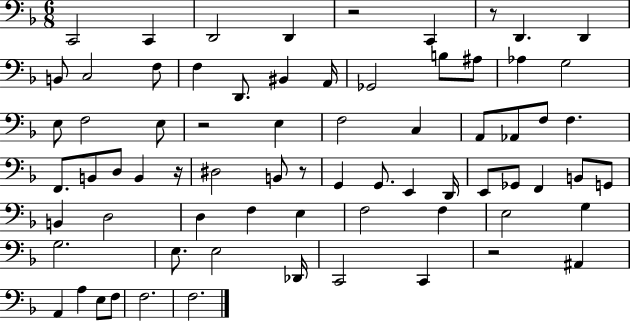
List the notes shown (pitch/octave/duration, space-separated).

C2/h C2/q D2/h D2/q R/h C2/q R/e D2/q. D2/q B2/e C3/h F3/e F3/q D2/e. B#2/q A2/s Gb2/h B3/e A#3/e Ab3/q G3/h E3/e F3/h E3/e R/h E3/q F3/h C3/q A2/e Ab2/e F3/e F3/q. F2/e. B2/e D3/e B2/q R/s D#3/h B2/e R/e G2/q G2/e. E2/q D2/s E2/e Gb2/e F2/q B2/e G2/e B2/q D3/h D3/q F3/q E3/q F3/h F3/q E3/h G3/q G3/h. E3/e. E3/h Db2/s C2/h C2/q R/h A#2/q A2/q A3/q E3/e F3/e F3/h. F3/h.